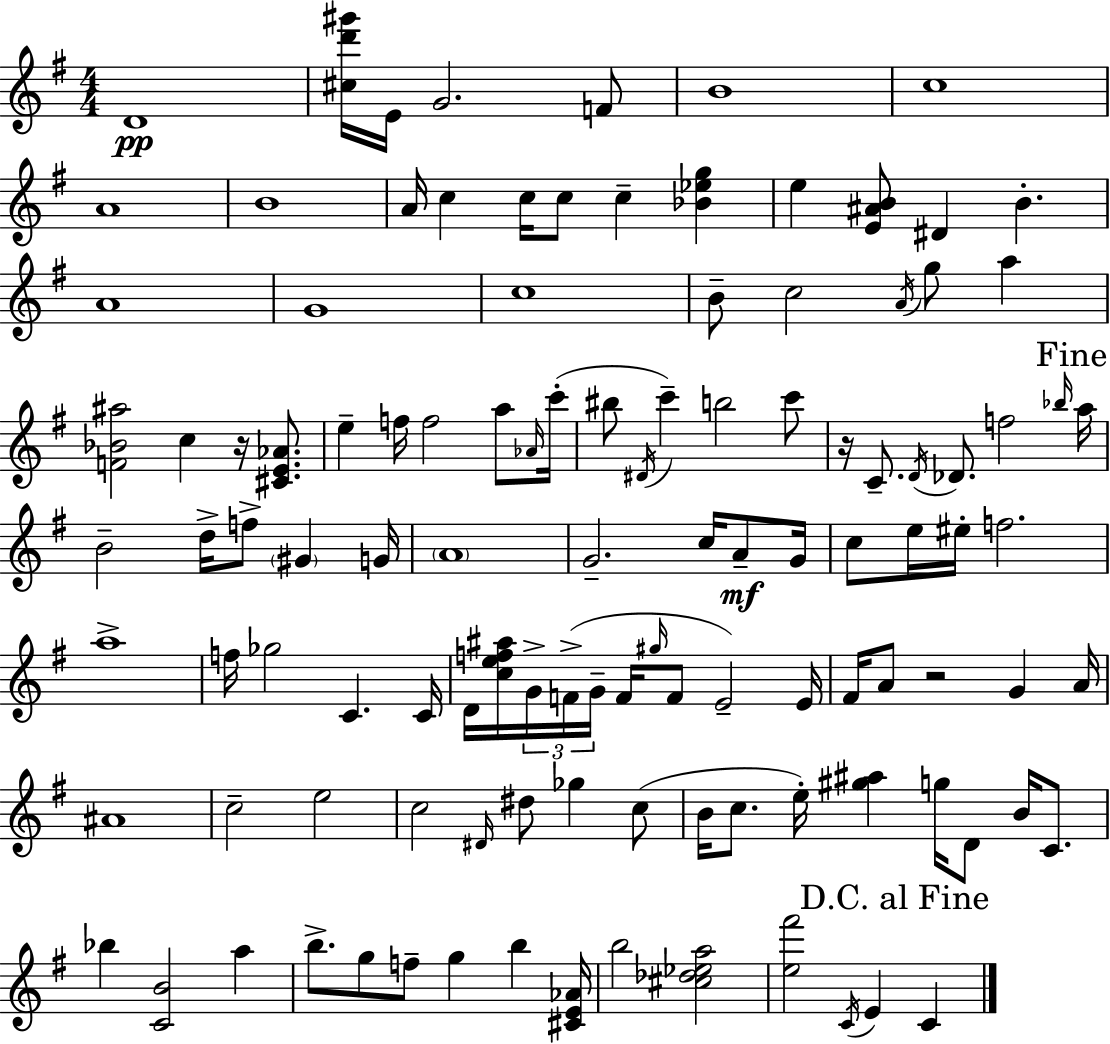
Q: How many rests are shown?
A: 3